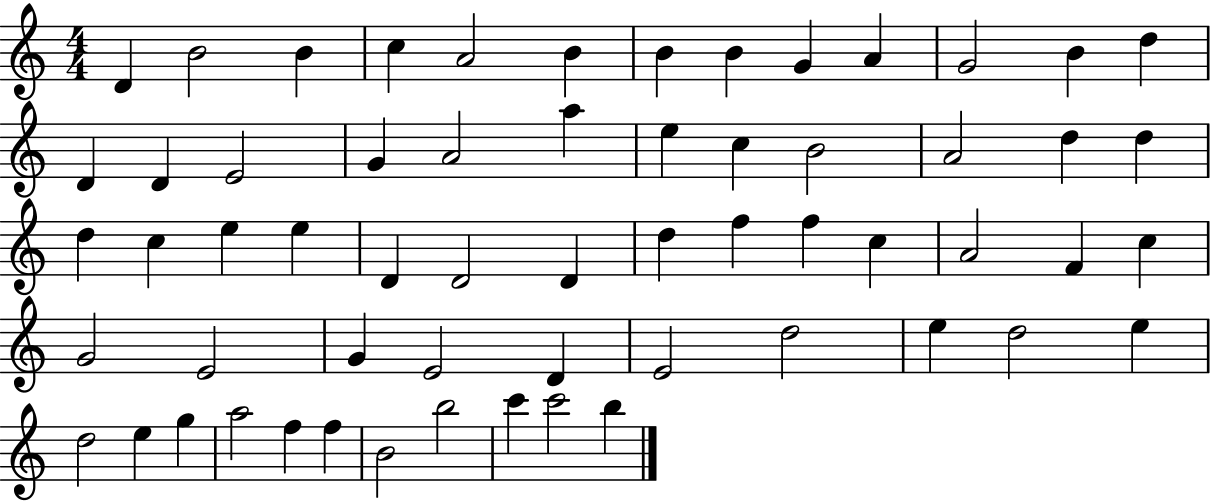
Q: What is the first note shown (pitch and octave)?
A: D4